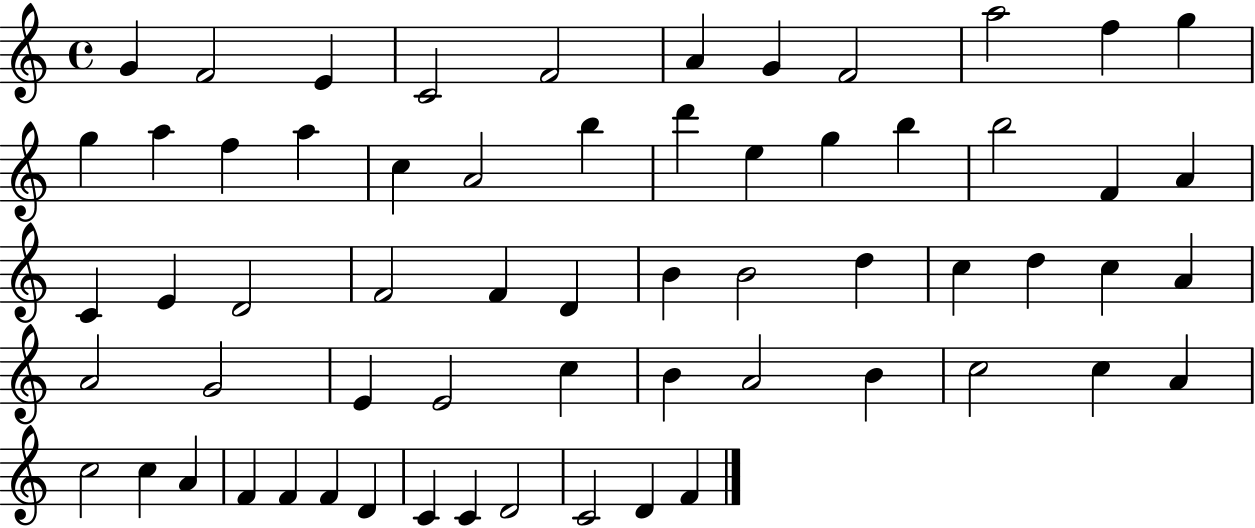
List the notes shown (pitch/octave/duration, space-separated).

G4/q F4/h E4/q C4/h F4/h A4/q G4/q F4/h A5/h F5/q G5/q G5/q A5/q F5/q A5/q C5/q A4/h B5/q D6/q E5/q G5/q B5/q B5/h F4/q A4/q C4/q E4/q D4/h F4/h F4/q D4/q B4/q B4/h D5/q C5/q D5/q C5/q A4/q A4/h G4/h E4/q E4/h C5/q B4/q A4/h B4/q C5/h C5/q A4/q C5/h C5/q A4/q F4/q F4/q F4/q D4/q C4/q C4/q D4/h C4/h D4/q F4/q